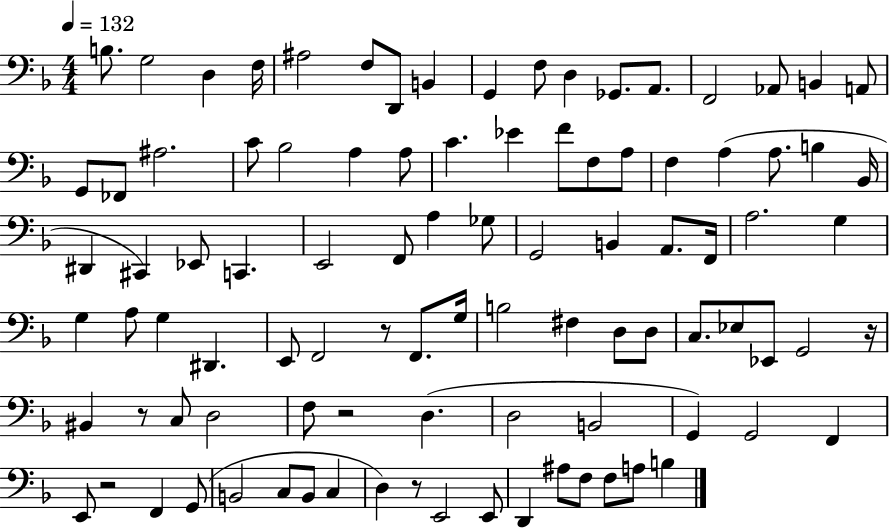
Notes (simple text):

B3/e. G3/h D3/q F3/s A#3/h F3/e D2/e B2/q G2/q F3/e D3/q Gb2/e. A2/e. F2/h Ab2/e B2/q A2/e G2/e Fb2/e A#3/h. C4/e Bb3/h A3/q A3/e C4/q. Eb4/q F4/e F3/e A3/e F3/q A3/q A3/e. B3/q Bb2/s D#2/q C#2/q Eb2/e C2/q. E2/h F2/e A3/q Gb3/e G2/h B2/q A2/e. F2/s A3/h. G3/q G3/q A3/e G3/q D#2/q. E2/e F2/h R/e F2/e. G3/s B3/h F#3/q D3/e D3/e C3/e. Eb3/e Eb2/e G2/h R/s B#2/q R/e C3/e D3/h F3/e R/h D3/q. D3/h B2/h G2/q G2/h F2/q E2/e R/h F2/q G2/e B2/h C3/e B2/e C3/q D3/q R/e E2/h E2/e D2/q A#3/e F3/e F3/e A3/e B3/q